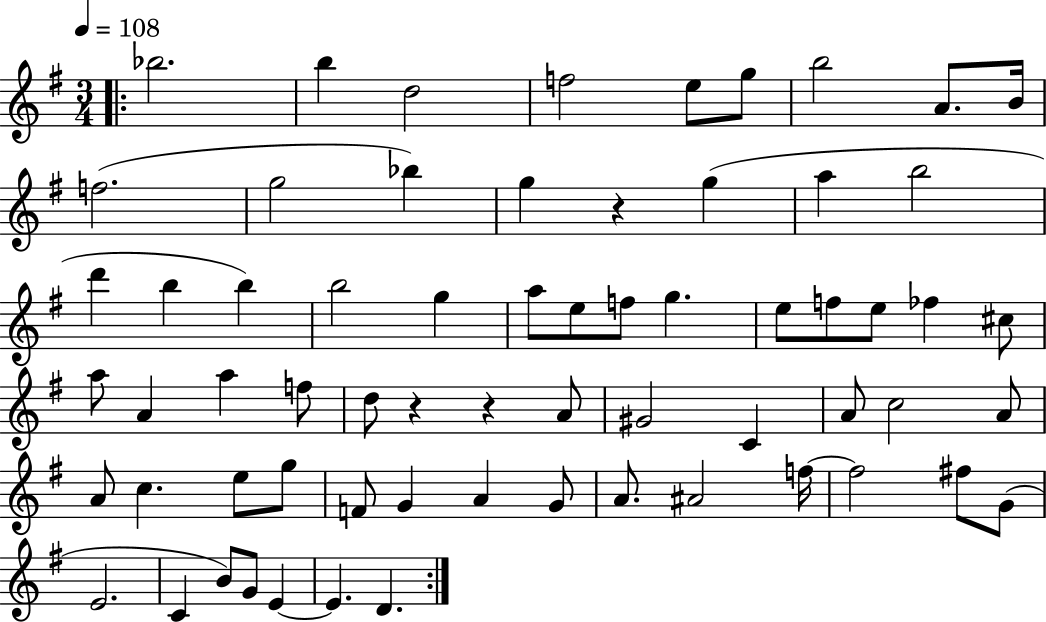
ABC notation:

X:1
T:
M:3/4
L:1/8
Q:1/4=108
K:G
|: _b6 | b2 d4 | =f4 e g | b4 A3/2 B/2 |
(=f6 | g4 _b2) | g2 z2 (g2 | a2 b4 |
d'2 b2 b2) | b4 g2 | a e =f g3 | e =f e _f2 ^c |
a A2 a2 =f | d z2 z2 A | ^G4 C2 | A c4 A |
A c3 e g | =F G2 A2 G | A3/2 ^A4 =f/2- | =f4 ^f (G |
E6 | C2 B) G E2- | E3 D3 :|